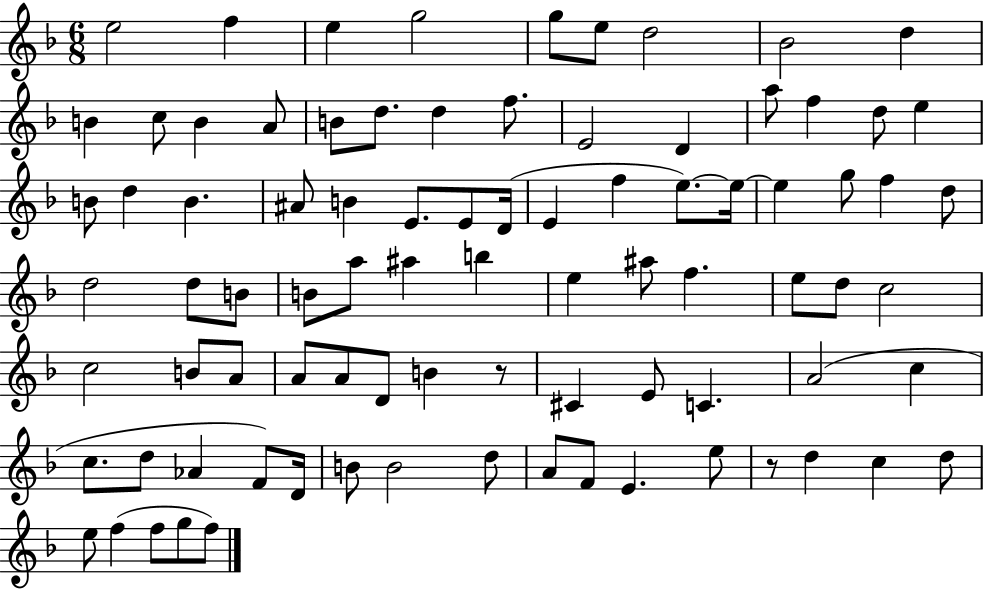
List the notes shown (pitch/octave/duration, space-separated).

E5/h F5/q E5/q G5/h G5/e E5/e D5/h Bb4/h D5/q B4/q C5/e B4/q A4/e B4/e D5/e. D5/q F5/e. E4/h D4/q A5/e F5/q D5/e E5/q B4/e D5/q B4/q. A#4/e B4/q E4/e. E4/e D4/s E4/q F5/q E5/e. E5/s E5/q G5/e F5/q D5/e D5/h D5/e B4/e B4/e A5/e A#5/q B5/q E5/q A#5/e F5/q. E5/e D5/e C5/h C5/h B4/e A4/e A4/e A4/e D4/e B4/q R/e C#4/q E4/e C4/q. A4/h C5/q C5/e. D5/e Ab4/q F4/e D4/s B4/e B4/h D5/e A4/e F4/e E4/q. E5/e R/e D5/q C5/q D5/e E5/e F5/q F5/e G5/e F5/e